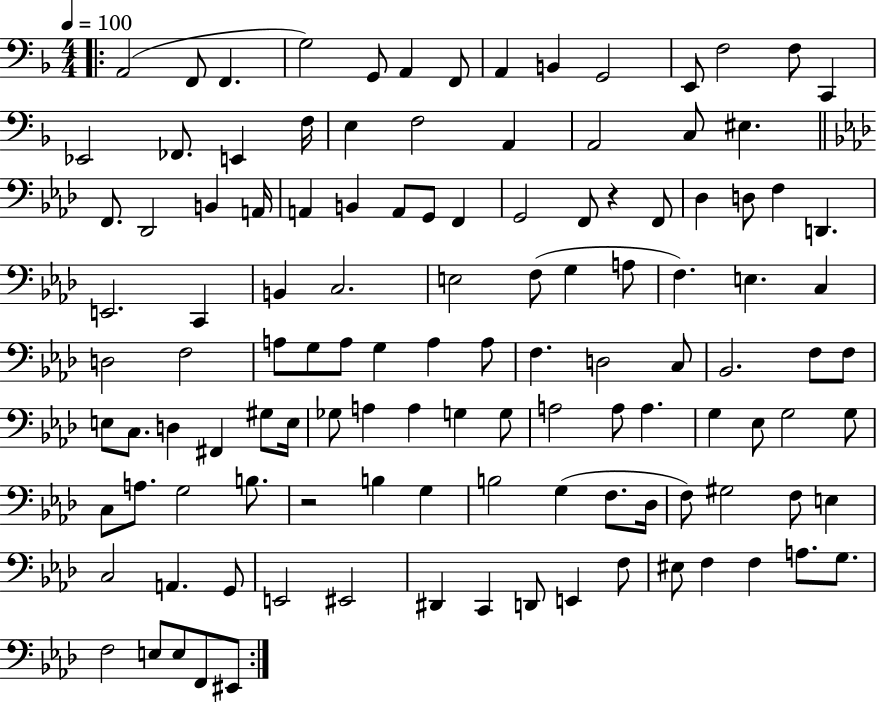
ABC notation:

X:1
T:
M:4/4
L:1/8
Q:1/4=100
K:F clef=bass
|: (A,,4 F,, F,,3 | G,4) G,, A,,2 F,, | A,,2 =B,,2 G,,4 | E,, F,4 F, C,,2 |
_E,,4 _F,,3/2 =E,,2 =F,/2 | E,2 F,4 A,,2 | A,,4 C, ^E,3 ||
K:Ab clef=bass
F,,3/2 D,,4 =B,,2 =A,,/2 | =A,,2 =B,,2 =A,, G,, F,,2 | G,,4 F,, z2 F,, | D,2 =D, F,2 =D,,3 |
=E,,6 C,,2 | =B,,2 C,6 | =E,4 (F, G,2 =A, | F,3) =E,3 C,2 |
=D,4 F,4 | =A, G, =A, G,2 =A,2 =A, | F,3 =D,4 C, | B,,6 F, F, |
=E, C,3/2 =D,2 ^F,,2 ^G, =E,/2 | _G, =A,2 =A,2 =G,2 =G, | =A,4 =A, =A,3 | G,2 E, G,4 G, |
C, =A,3/2 G,4 =B,3/2 | z4 =B,2 G,2 | =B,4 (G,2 F,3/2 D,/2 | F,) ^G,4 F, =E,2 |
C,4 =A,,3 G,, | =E,,4 ^E,,4 | ^D,,2 C,,2 =D,, =E,,2 F, | ^E, F,2 F,2 =A,3/2 G,3/2 |
F,4 =E, =E, F,, ^E,, :|